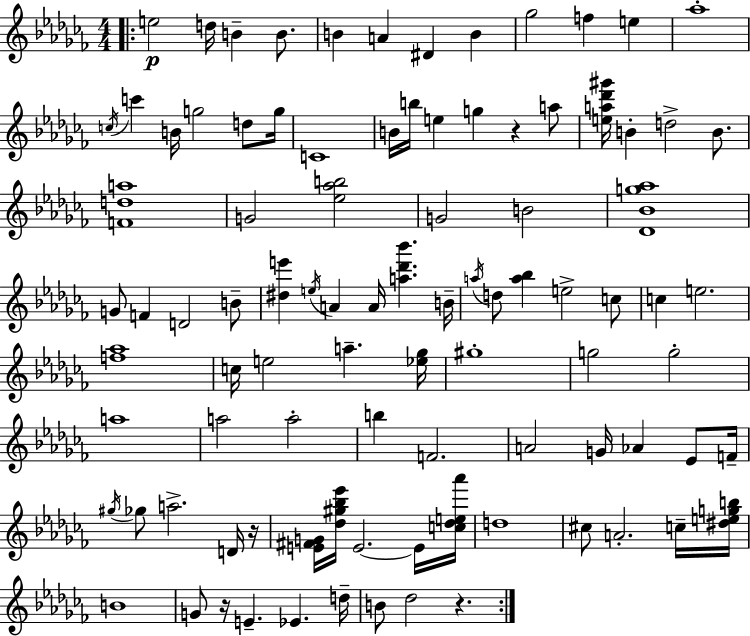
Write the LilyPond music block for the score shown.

{
  \clef treble
  \numericTimeSignature
  \time 4/4
  \key aes \minor
  \repeat volta 2 { \bar ".|:" e''2\p d''16 b'4-- b'8. | b'4 a'4 dis'4 b'4 | ges''2 f''4 e''4 | aes''1-. | \break \acciaccatura { c''16 } c'''4 b'16 g''2 d''8 g''16 | c'1 | b'16 b''16 e''4 g''4 r4 a''8 | <e'' a'' des''' gis'''>16 b'4-. d''2-> b'8. | \break <f' d'' a''>1 | g'2 <ees'' aes'' b''>2 | g'2 b'2 | <des' bes' g'' aes''>1 | \break g'8 f'4 d'2 b'8-- | <dis'' e'''>4 \acciaccatura { e''16 } a'4 a'16 <a'' des''' bes'''>4. b'16-- | \acciaccatura { a''16 } d''8 <a'' bes''>4 e''2-> c''8 | c''4 e''2. | \break <f'' aes''>1 | c''16 e''2 a''4.-- <ees'' ges''>16 | gis''1-. | g''2 g''2-. | \break a''1 | a''2 a''2-. | b''4 f'2. | a'2 g'16 aes'4 ees'8 f'16-- | \break \acciaccatura { gis''16 } ges''8 a''2.-> d'16 r16 | <e' fis' g'>16 <des'' gis'' bes'' ees'''>16 e'2.~ e'16 <c'' des'' e'' aes'''>16 | d''1 | cis''8 a'2.-. c''16-- <dis'' e'' g'' b''>16 | \break b'1 | g'8 r16 e'4.-- ees'4. d''16-- | b'8 des''2 r4. | }
}